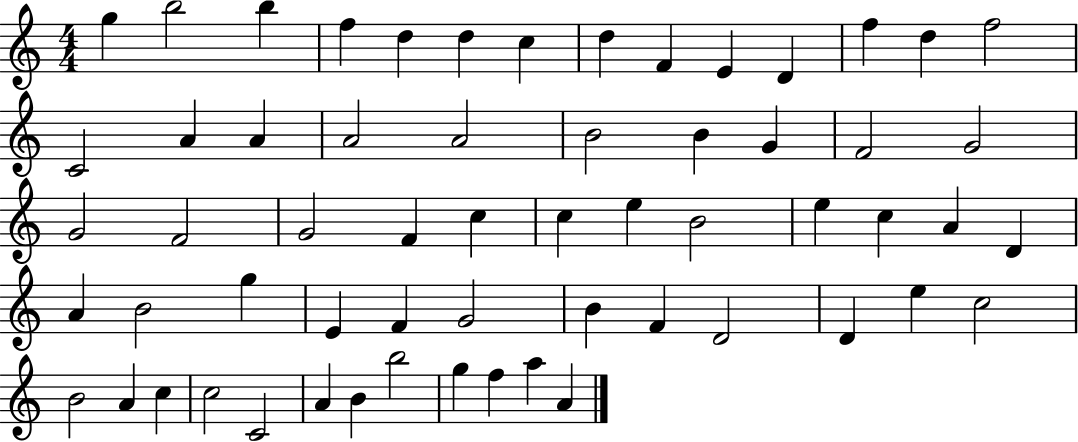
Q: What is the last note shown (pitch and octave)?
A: A4